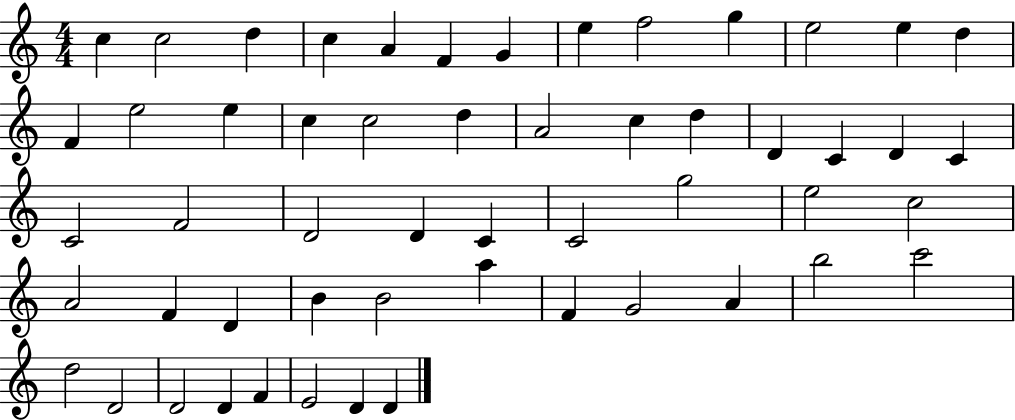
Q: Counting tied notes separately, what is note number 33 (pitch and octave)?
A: G5